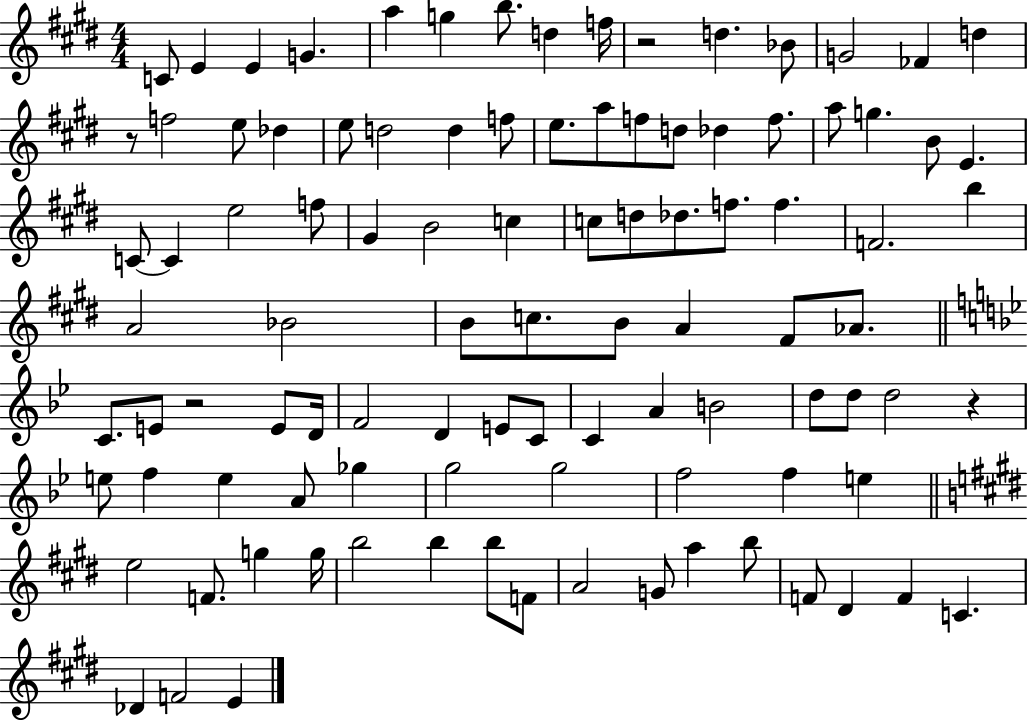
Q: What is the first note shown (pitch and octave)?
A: C4